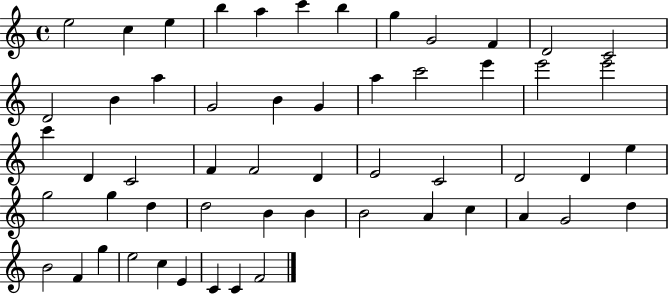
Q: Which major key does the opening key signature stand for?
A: C major